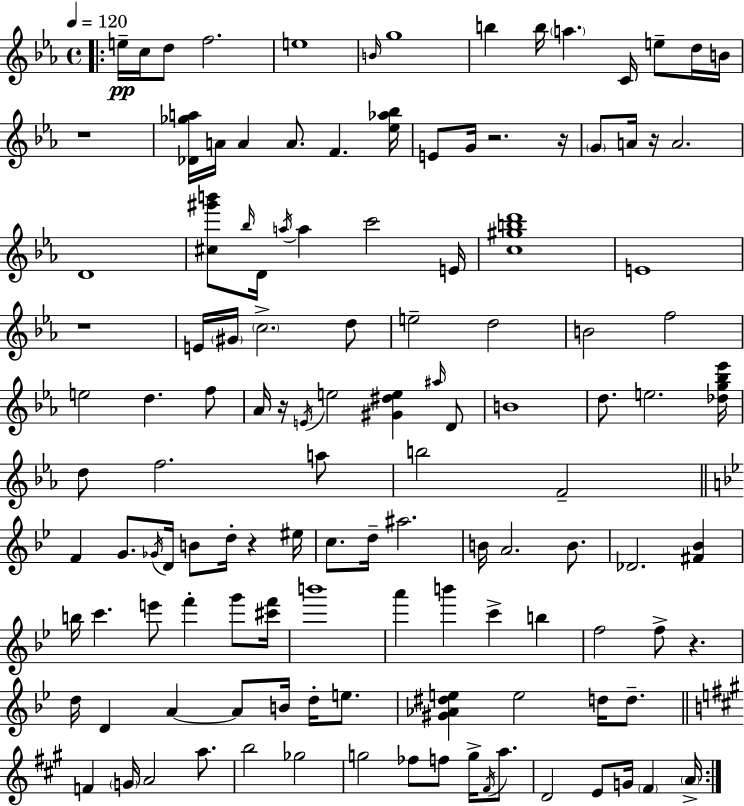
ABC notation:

X:1
T:
M:C
L:1/8
Q:1/4=120
K:Eb
|: !pp!!tenuto!=e/2 c/2 d f6 | =e8 | {=B/2} g8 | =b2 =b/2 =a3 C/2 !tenuto!=e d/2 =B/2 |
z8 | [_D_g=a]/2 =A/2 =A2 =A3/2 F3 [e_ab]/2 | =E G/2 z6 z/2 | G =A/2 z/2 =A6 |
D8 | [^c^g'=b'] {_b/2} D/2 {/=a/2} =a2 =c'4 =E/2 | [c^g=bd']8 | =E8 |
z8 | =E/2 ^G/2 !accent!c6 d | !tenuto!=e4 d4 | =B4 f4 |
=e4 d3 f | A/2 z/2 {/=E/2} =e4 [^G^d=e]2 {^a/2} =D | =B8 | d3/2 =e6 [_dgb_e']/2 |
d f6 =a | =b4 !tenuto!F4 ||
K:Gm
F2 G3/2 {/_G/2} D/2 =B .d/2 z2 ^e/2 | c3/2 !tenuto!d/2 ^a6 | =B/2 A6 =B3/2 | _D6 [^FB]2 |
=b/2 c'3 =e' .f'2 g' [^c'f']/2 | =b'8 | a'2 =b'2 !accent!c'2 =b2 | f4 !accent!f z3 |
d/2 D2 A2- A =B/2 .d/2 =e3/2 | [^G_A^d=e]2 =e4 =d/2 !tenuto!=d3/2 ||
K:A
=F2 =G/2 A4 a3/2 | b4 _g4 | =g4 _f =f !accent!=g/2 {/^F/2} a3/2 | D4 E =G/2 F2 !accent!A/2 :|